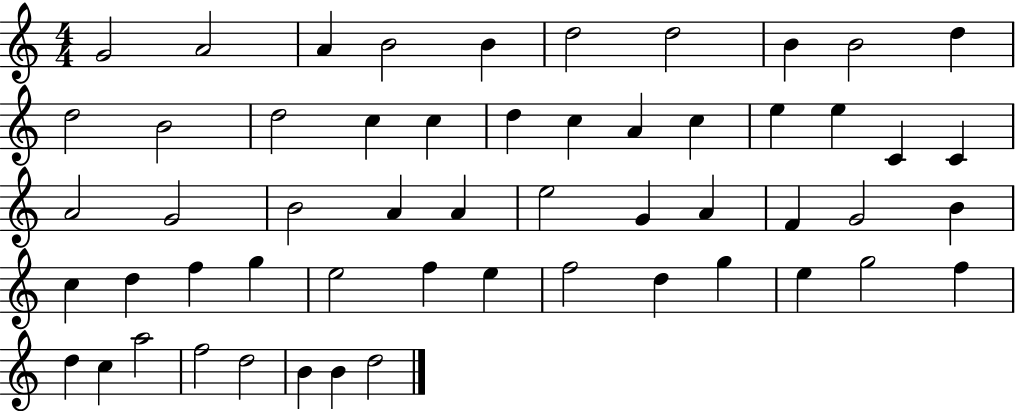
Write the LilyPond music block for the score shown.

{
  \clef treble
  \numericTimeSignature
  \time 4/4
  \key c \major
  g'2 a'2 | a'4 b'2 b'4 | d''2 d''2 | b'4 b'2 d''4 | \break d''2 b'2 | d''2 c''4 c''4 | d''4 c''4 a'4 c''4 | e''4 e''4 c'4 c'4 | \break a'2 g'2 | b'2 a'4 a'4 | e''2 g'4 a'4 | f'4 g'2 b'4 | \break c''4 d''4 f''4 g''4 | e''2 f''4 e''4 | f''2 d''4 g''4 | e''4 g''2 f''4 | \break d''4 c''4 a''2 | f''2 d''2 | b'4 b'4 d''2 | \bar "|."
}